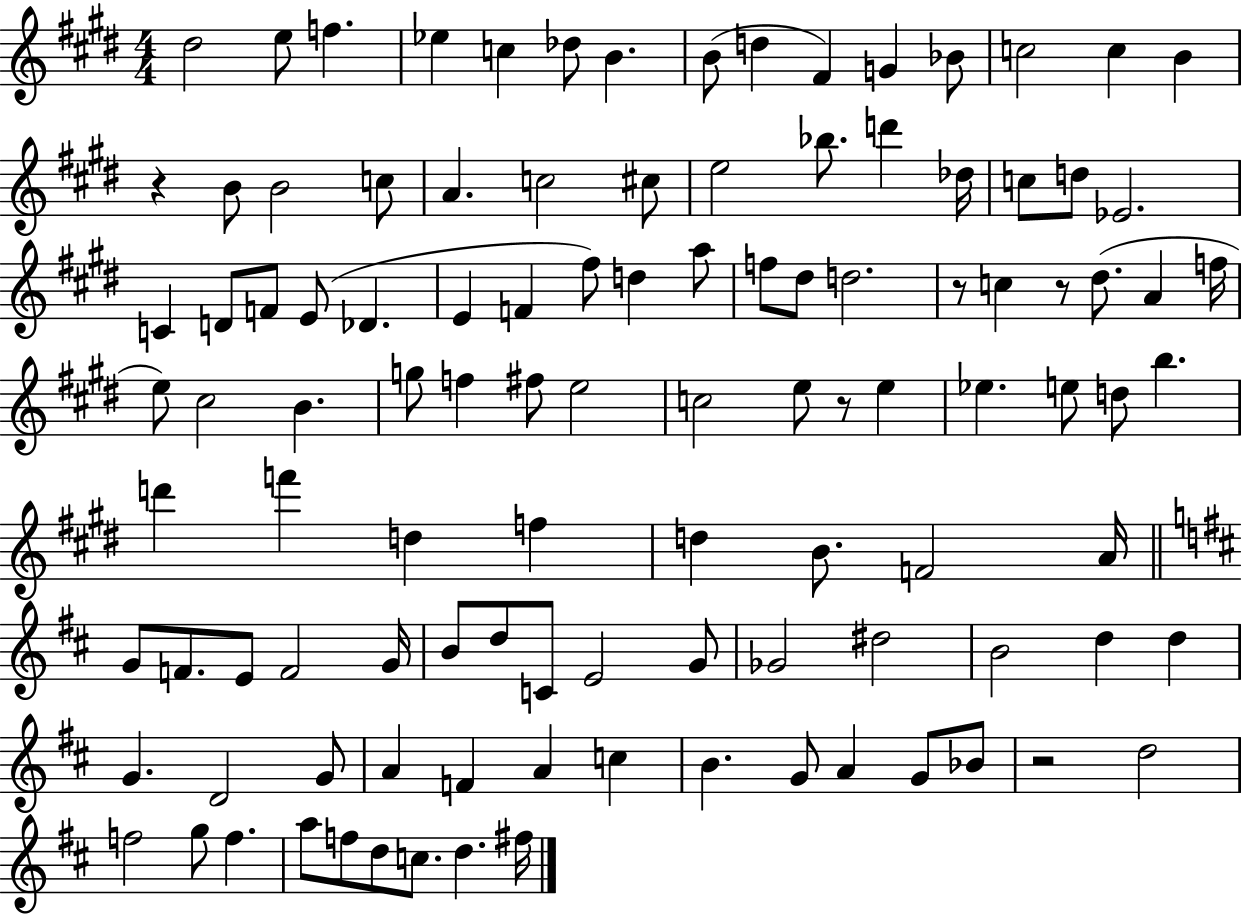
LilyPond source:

{
  \clef treble
  \numericTimeSignature
  \time 4/4
  \key e \major
  dis''2 e''8 f''4. | ees''4 c''4 des''8 b'4. | b'8( d''4 fis'4) g'4 bes'8 | c''2 c''4 b'4 | \break r4 b'8 b'2 c''8 | a'4. c''2 cis''8 | e''2 bes''8. d'''4 des''16 | c''8 d''8 ees'2. | \break c'4 d'8 f'8 e'8( des'4. | e'4 f'4 fis''8) d''4 a''8 | f''8 dis''8 d''2. | r8 c''4 r8 dis''8.( a'4 f''16 | \break e''8) cis''2 b'4. | g''8 f''4 fis''8 e''2 | c''2 e''8 r8 e''4 | ees''4. e''8 d''8 b''4. | \break d'''4 f'''4 d''4 f''4 | d''4 b'8. f'2 a'16 | \bar "||" \break \key b \minor g'8 f'8. e'8 f'2 g'16 | b'8 d''8 c'8 e'2 g'8 | ges'2 dis''2 | b'2 d''4 d''4 | \break g'4. d'2 g'8 | a'4 f'4 a'4 c''4 | b'4. g'8 a'4 g'8 bes'8 | r2 d''2 | \break f''2 g''8 f''4. | a''8 f''8 d''8 c''8. d''4. fis''16 | \bar "|."
}